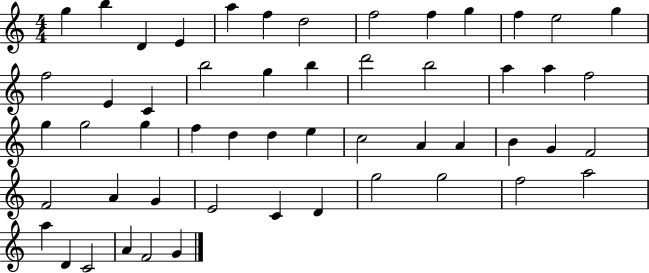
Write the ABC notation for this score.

X:1
T:
M:4/4
L:1/8
K:C
g2 b2 D2 E2 | a2 f2 d4 | f4 f2 g2 | f2 e4 g2 |
f4 E2 C2 | b4 g2 b2 | d'4 b4 | a2 a2 f4 |
g2 g4 g2 | f2 d2 d2 e2 | c4 A2 A2 | B2 G2 F4 |
F4 A2 G2 | E4 C2 D2 | g4 g4 | f4 a4 |
a2 D2 C4 | A2 F4 G2 |]